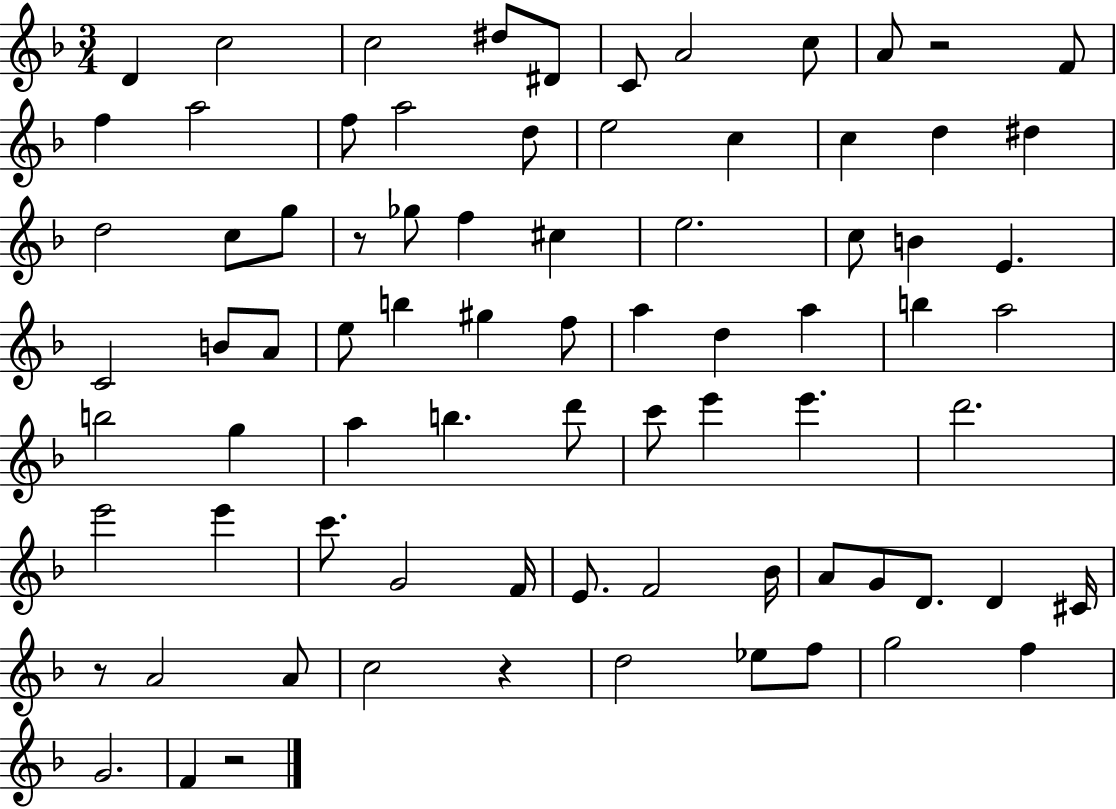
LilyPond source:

{
  \clef treble
  \numericTimeSignature
  \time 3/4
  \key f \major
  d'4 c''2 | c''2 dis''8 dis'8 | c'8 a'2 c''8 | a'8 r2 f'8 | \break f''4 a''2 | f''8 a''2 d''8 | e''2 c''4 | c''4 d''4 dis''4 | \break d''2 c''8 g''8 | r8 ges''8 f''4 cis''4 | e''2. | c''8 b'4 e'4. | \break c'2 b'8 a'8 | e''8 b''4 gis''4 f''8 | a''4 d''4 a''4 | b''4 a''2 | \break b''2 g''4 | a''4 b''4. d'''8 | c'''8 e'''4 e'''4. | d'''2. | \break e'''2 e'''4 | c'''8. g'2 f'16 | e'8. f'2 bes'16 | a'8 g'8 d'8. d'4 cis'16 | \break r8 a'2 a'8 | c''2 r4 | d''2 ees''8 f''8 | g''2 f''4 | \break g'2. | f'4 r2 | \bar "|."
}